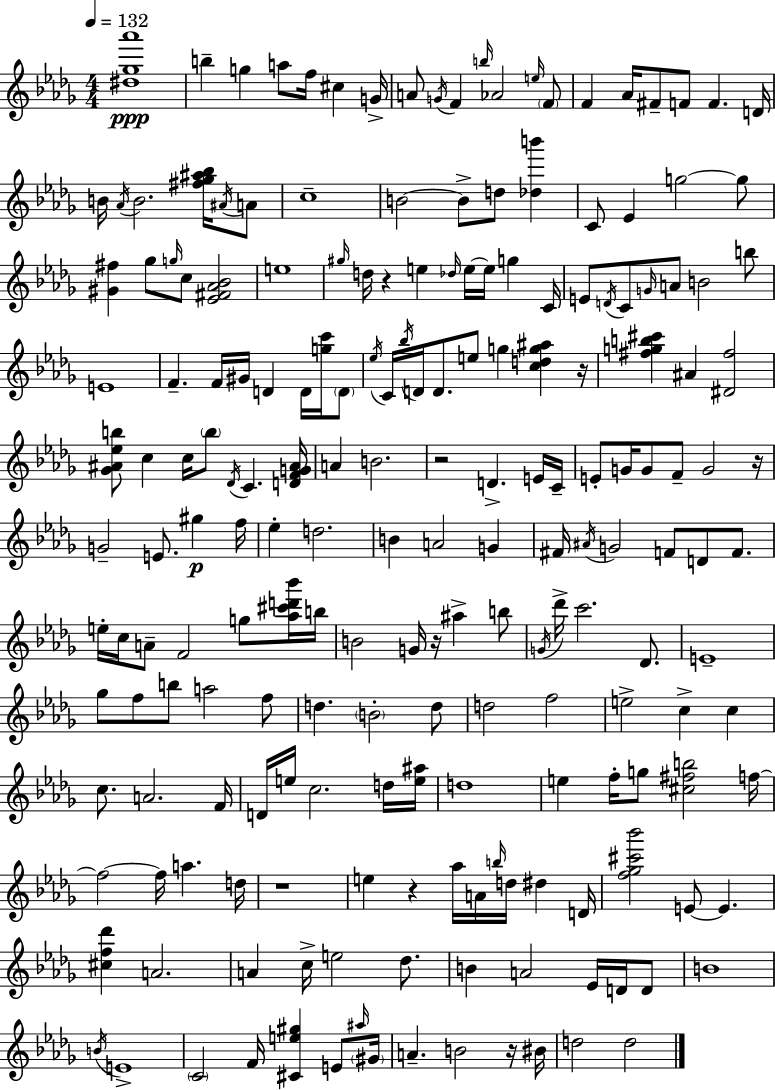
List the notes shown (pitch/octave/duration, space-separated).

[D#5,Gb5,Ab6]/w B5/q G5/q A5/e F5/s C#5/q G4/s A4/e {G4/s} F4/q {B5/s} Ab4/h {E5/s} F4/e F4/q Ab4/s F#4/e F4/e F4/q. D4/s B4/s {Ab4/s} B4/h. [F#5,Gb5,A#5,Bb5]/s {A#4/s} A4/e C5/w B4/h B4/e D5/e [Db5,B6]/q C4/e Eb4/q G5/h G5/e [G#4,F#5]/q Gb5/e {G5/s} C5/e [Eb4,F#4,Ab4,Bb4]/h E5/w {G#5/s} D5/s R/q E5/q {Db5/s} E5/s E5/s G5/q C4/s E4/e {D4/s} C4/e {G4/s} A4/e B4/h B5/e E4/w F4/q. F4/s G#4/s D4/q D4/s [G5,C6]/s D4/e {Eb5/s} C4/s {Bb5/s} D4/s D4/e. E5/e G5/q [C5,D5,G5,A#5]/q R/s [F#5,G5,B5,C#6]/q A#4/q [D#4,F#5]/h [Gb4,A#4,Eb5,B5]/e C5/q C5/s B5/e {Db4/s} C4/q. [D4,F4,G4,A#4]/s A4/q B4/h. R/h D4/q. E4/s C4/s E4/e G4/s G4/e F4/e G4/h R/s G4/h E4/e. G#5/q F5/s Eb5/q D5/h. B4/q A4/h G4/q F#4/s {A#4/s} G4/h F4/e D4/e F4/e. E5/s C5/s A4/e F4/h G5/e [Ab5,C#6,D6,Bb6]/s B5/s B4/h G4/s R/s A#5/q B5/e {G4/s} Db6/s C6/h. Db4/e. E4/w Gb5/e F5/e B5/e A5/h F5/e D5/q. B4/h D5/e D5/h F5/h E5/h C5/q C5/q C5/e. A4/h. F4/s D4/s E5/s C5/h. D5/s [E5,A#5]/s D5/w E5/q F5/s G5/e [C#5,F#5,B5]/h F5/s F5/h F5/s A5/q. D5/s R/w E5/q R/q Ab5/s A4/s {B5/s} D5/s D#5/q D4/s [F5,Gb5,C#6,Bb6]/h E4/e E4/q. [C#5,F5,Db6]/q A4/h. A4/q C5/s E5/h Db5/e. B4/q A4/h Eb4/s D4/s D4/e B4/w {B4/s} E4/w C4/h F4/s [C#4,E5,G#5]/q E4/e {A#5/s} G#4/s A4/q. B4/h R/s B#4/s D5/h D5/h